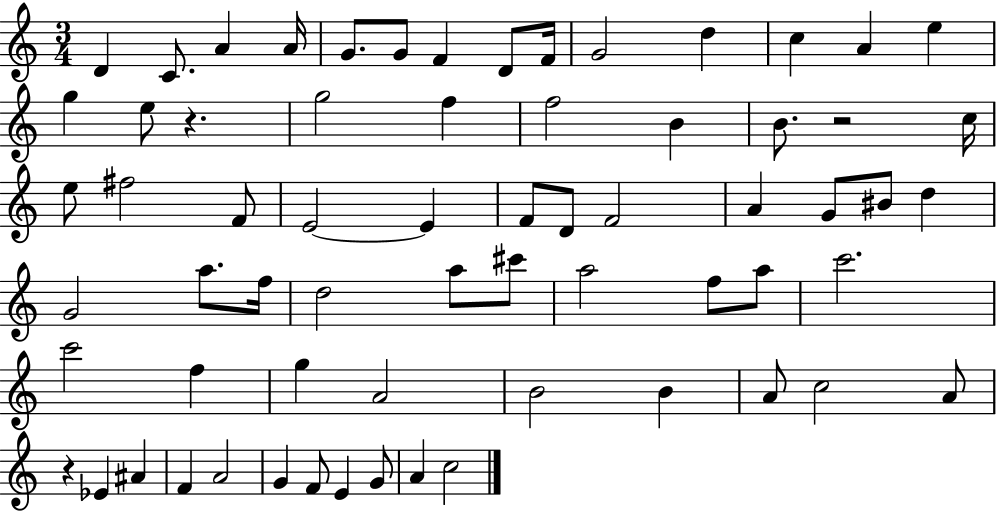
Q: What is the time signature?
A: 3/4